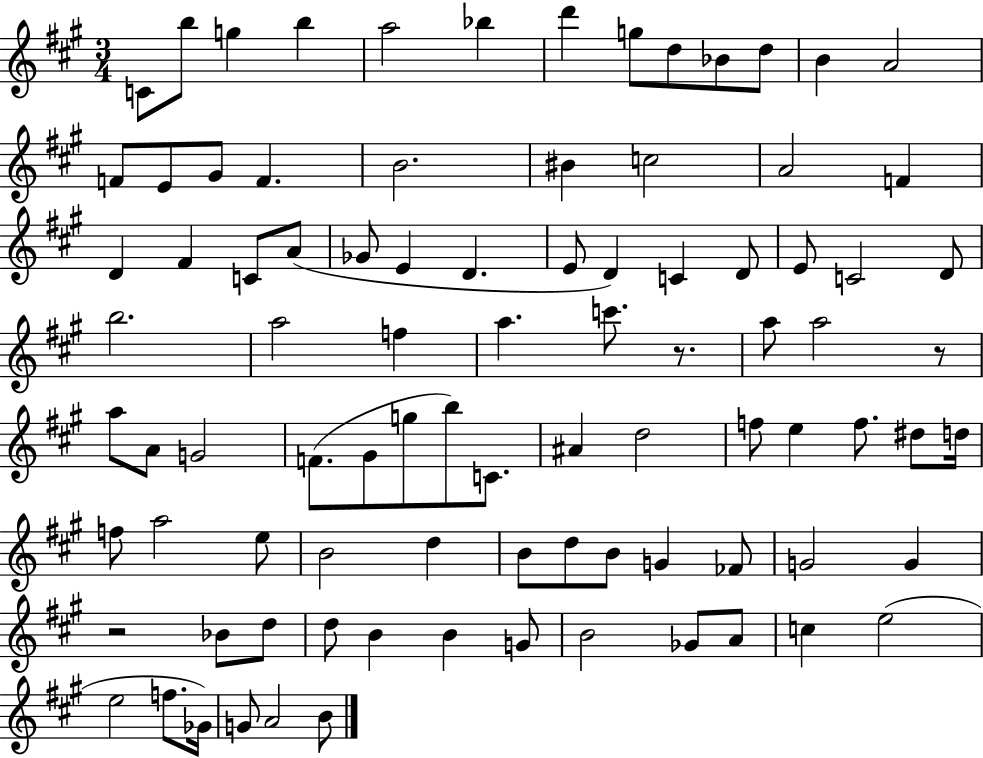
X:1
T:
M:3/4
L:1/8
K:A
=C b =g2 b2 | a4 _b2 | d'2 =g d _B d | B2 A4 |
=F E G =F3 | B6 | ^B2 =c4 | A4 =F2 |
D2 F2 =C (A | _G E2 D3 | E D2) =C2 D | E =C4 D |
b6 | a4 =f2 | a3 =c'3/2 z3/2 | a a4 z |
a A =G4 | (=F3/2 G =g b) =C3/2 | ^A2 d4 | =f e2 =f3/2 ^d =d/2 |
=f a4 e | B4 d2 | B d B =G2 _F | =G4 =G2 |
z4 _B d | d B2 B2 =G | B4 _G A | =c2 (e4 |
e4 =f3/2 _G/2) | =G A4 B |]